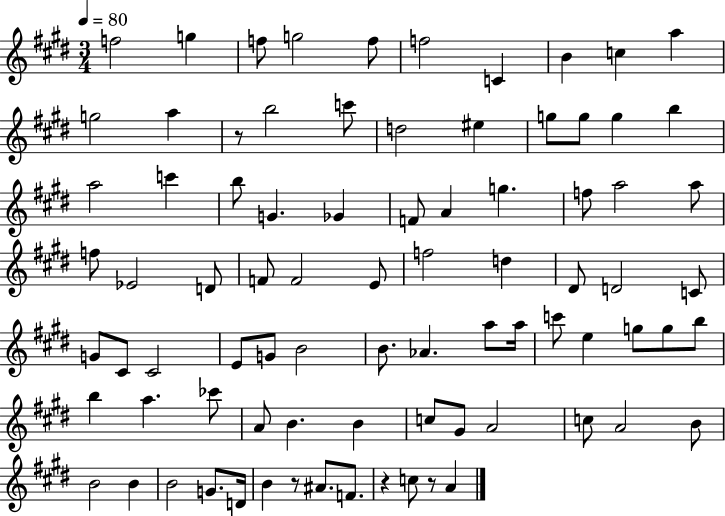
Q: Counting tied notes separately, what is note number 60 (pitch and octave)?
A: Cb6